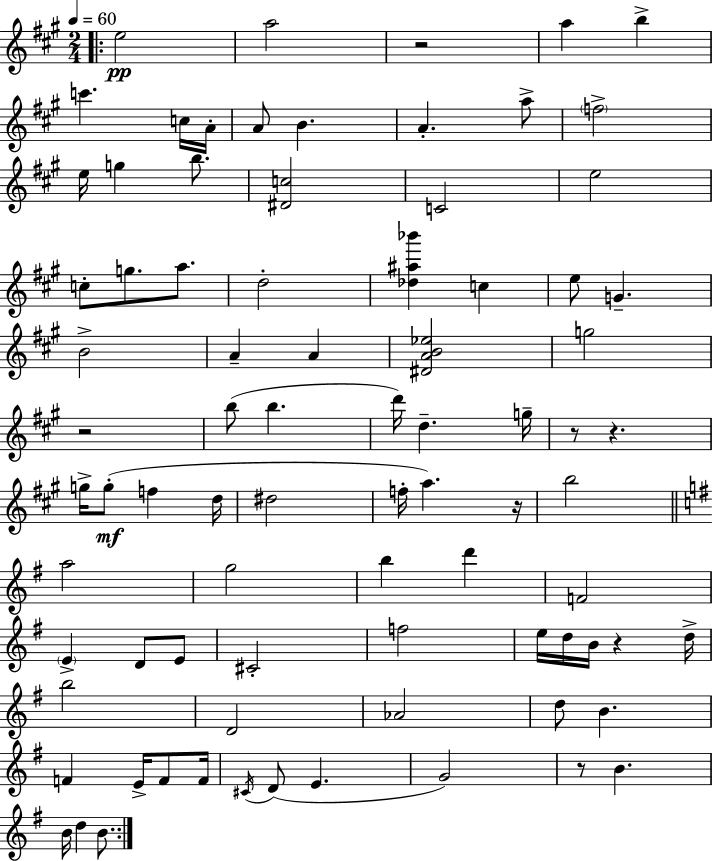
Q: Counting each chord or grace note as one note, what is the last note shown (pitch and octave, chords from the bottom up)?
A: B4